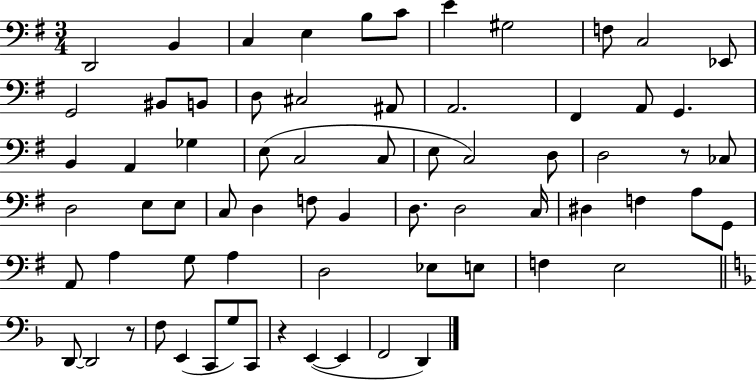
{
  \clef bass
  \numericTimeSignature
  \time 3/4
  \key g \major
  d,2 b,4 | c4 e4 b8 c'8 | e'4 gis2 | f8 c2 ees,8 | \break g,2 bis,8 b,8 | d8 cis2 ais,8 | a,2. | fis,4 a,8 g,4. | \break b,4 a,4 ges4 | e8( c2 c8 | e8 c2) d8 | d2 r8 ces8 | \break d2 e8 e8 | c8 d4 f8 b,4 | d8. d2 c16 | dis4 f4 a8 g,8 | \break a,8 a4 g8 a4 | d2 ees8 e8 | f4 e2 | \bar "||" \break \key f \major d,8~ d,2 r8 | f8 e,4( c,8 g8) c,8 | r4 e,4~( e,4 | f,2 d,4) | \break \bar "|."
}